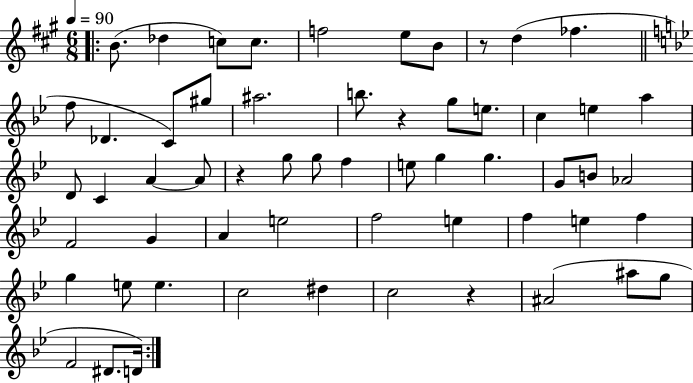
B4/e. Db5/q C5/e C5/e. F5/h E5/e B4/e R/e D5/q Fb5/q. F5/e Db4/q. C4/e G#5/e A#5/h. B5/e. R/q G5/e E5/e. C5/q E5/q A5/q D4/e C4/q A4/q A4/e R/q G5/e G5/e F5/q E5/e G5/q G5/q. G4/e B4/e Ab4/h F4/h G4/q A4/q E5/h F5/h E5/q F5/q E5/q F5/q G5/q E5/e E5/q. C5/h D#5/q C5/h R/q A#4/h A#5/e G5/e F4/h D#4/e. D4/s